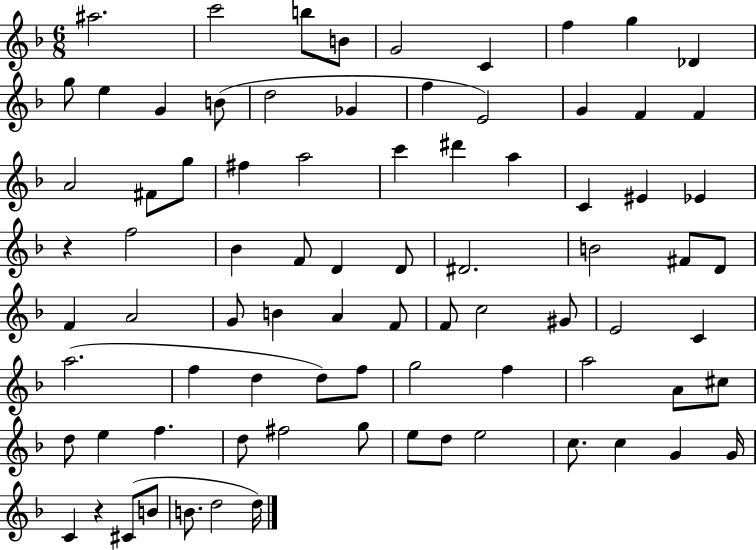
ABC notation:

X:1
T:
M:6/8
L:1/8
K:F
^a6 | c'4 =b =B | G4 C2 | f2 g2 _D2 |
g e2 G2 (=B | d4 _G2 | f2 E4) | G2 F2 F2 |
A4 ^F g | ^f2 a4 | c'2 ^d'2 a2 | C2 ^E2 _E2 |
z2 f4 | B2 F D2 D | ^D6 | =B4 ^F D |
F2 A4 | G =B2 A2 F | F c4 ^G | E4 C2 |
(a6 | f2 d2 d) f | g4 f2 | a4 A ^c |
d e2 f3 | d ^f4 g | e d e4 | c3/2 c2 G2 G/2 |
C2 z2 (^C =B | =B3/2 d4 d/2) |]